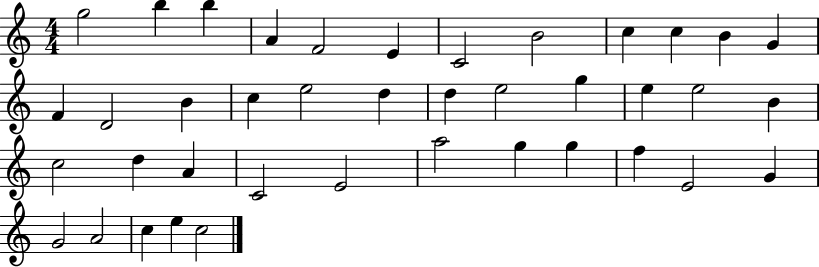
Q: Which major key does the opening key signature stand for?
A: C major